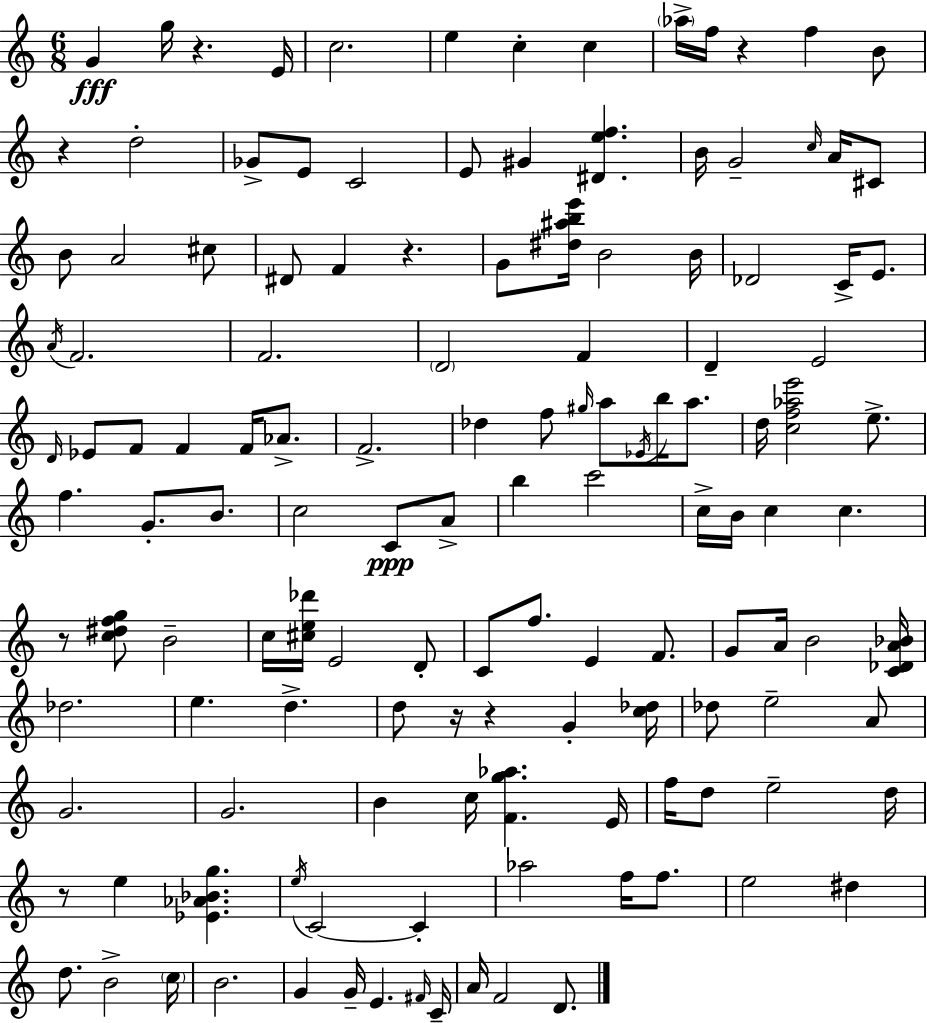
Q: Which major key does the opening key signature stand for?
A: C major